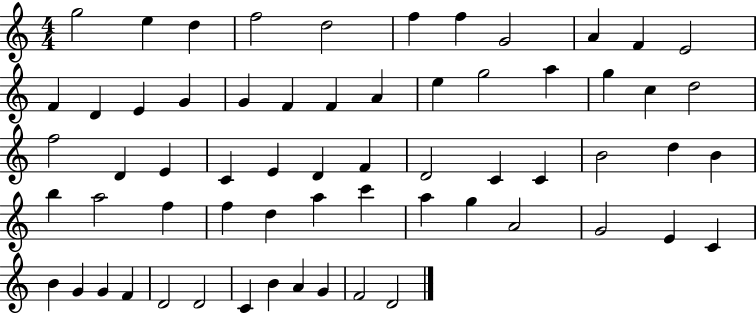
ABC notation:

X:1
T:
M:4/4
L:1/8
K:C
g4 e2 d2 | f4 d4 | f2 f2 G4 | A2 F2 E4 |
F2 D2 E2 G2 | G2 F2 F2 A2 | e2 g4 a2 | g2 c2 d4 |
f4 D2 E2 | C2 E2 D2 F2 | D4 C2 C2 | B4 d2 B2 |
b2 a4 f2 | f2 d2 a2 c'2 | a2 g2 A4 | G4 E2 C2 |
B2 G2 G2 F2 | D4 D4 | C2 B2 A2 G2 | F4 D4 |]